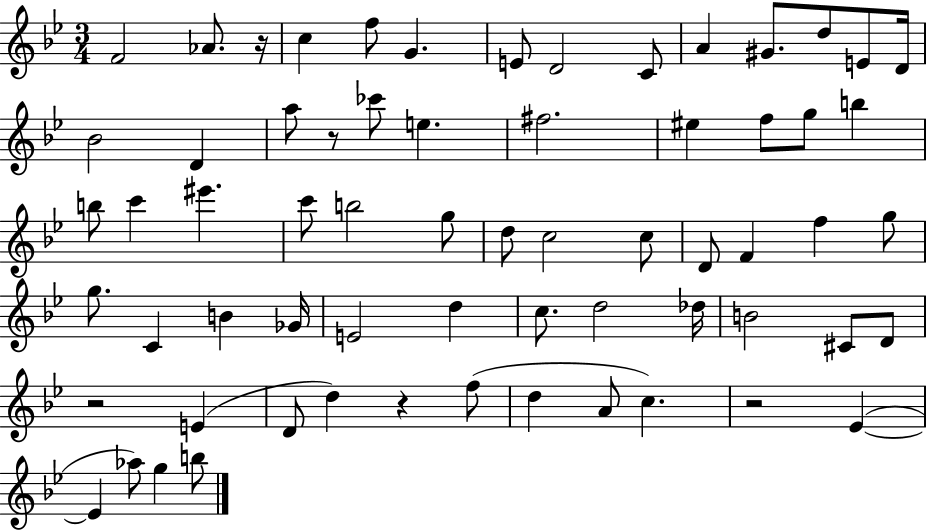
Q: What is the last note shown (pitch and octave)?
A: B5